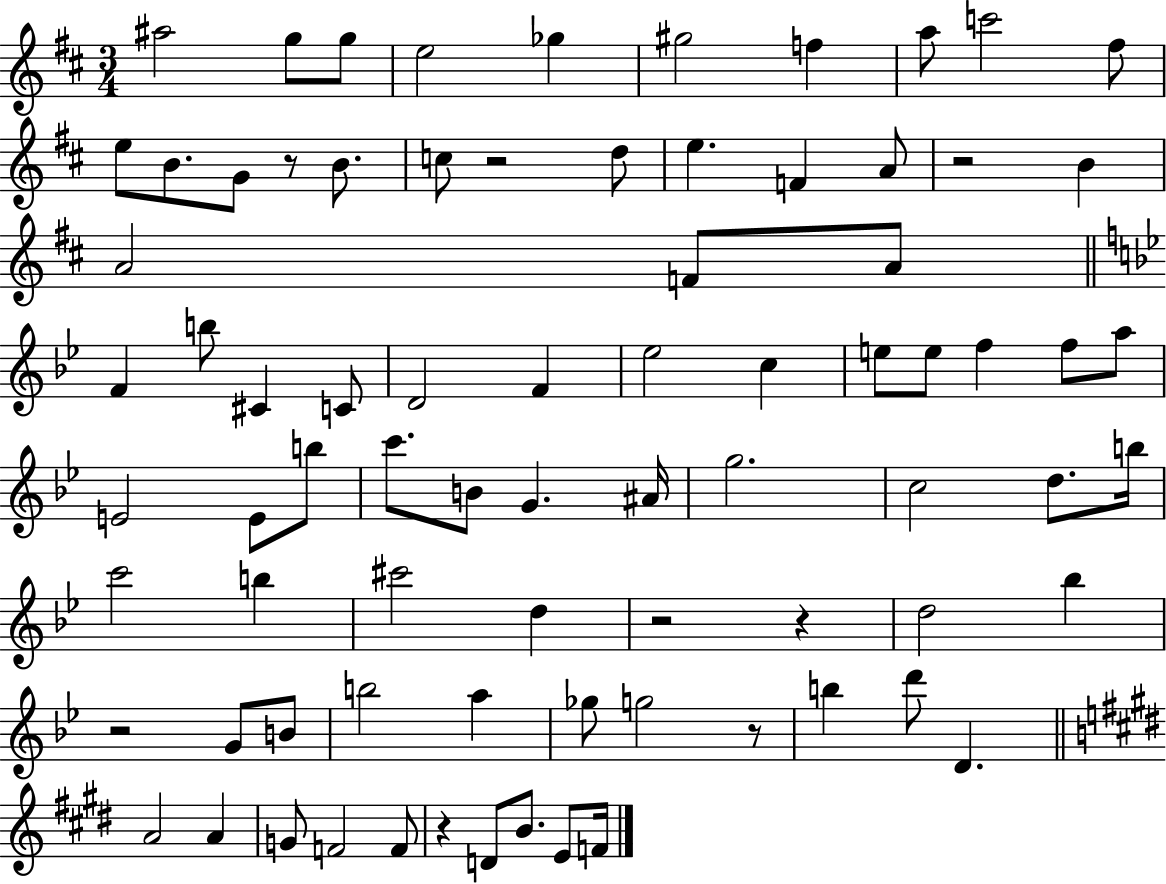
A#5/h G5/e G5/e E5/h Gb5/q G#5/h F5/q A5/e C6/h F#5/e E5/e B4/e. G4/e R/e B4/e. C5/e R/h D5/e E5/q. F4/q A4/e R/h B4/q A4/h F4/e A4/e F4/q B5/e C#4/q C4/e D4/h F4/q Eb5/h C5/q E5/e E5/e F5/q F5/e A5/e E4/h E4/e B5/e C6/e. B4/e G4/q. A#4/s G5/h. C5/h D5/e. B5/s C6/h B5/q C#6/h D5/q R/h R/q D5/h Bb5/q R/h G4/e B4/e B5/h A5/q Gb5/e G5/h R/e B5/q D6/e D4/q. A4/h A4/q G4/e F4/h F4/e R/q D4/e B4/e. E4/e F4/s